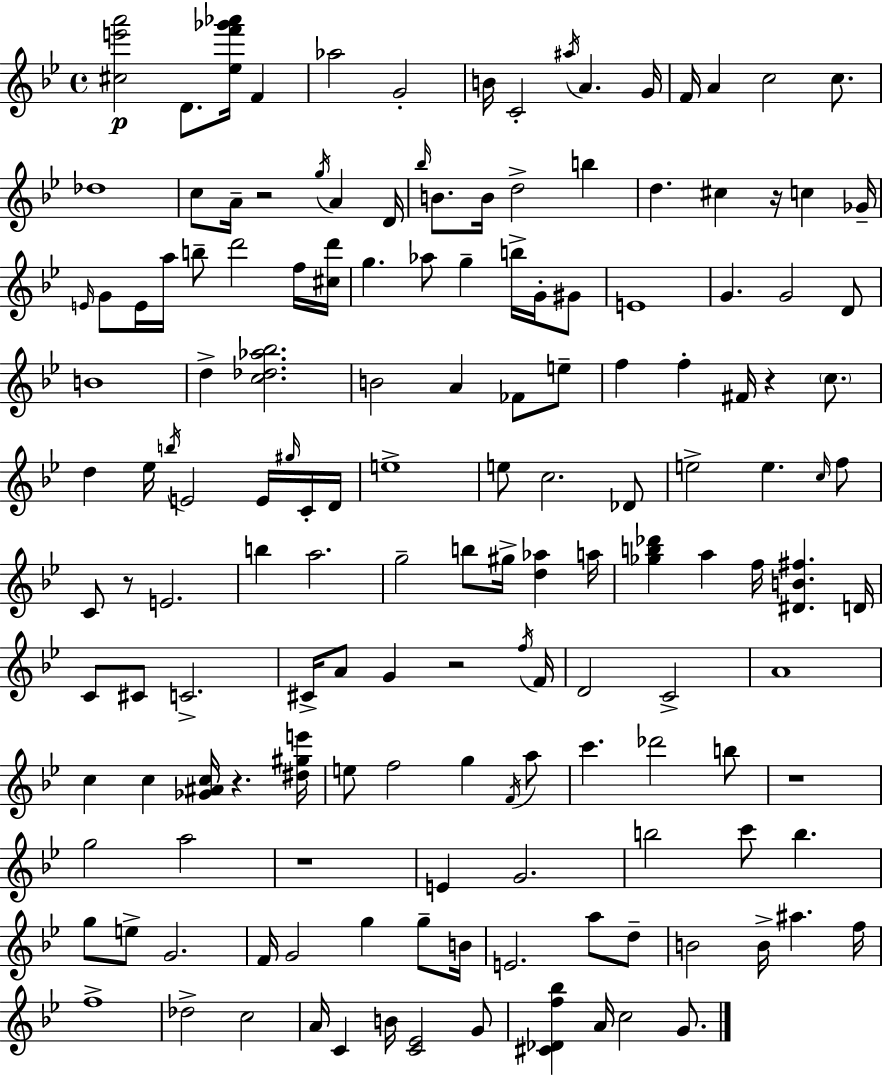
[C#5,E6,A6]/h D4/e. [Eb5,F6,Gb6,Ab6]/s F4/q Ab5/h G4/h B4/s C4/h {A#5/s} A4/q. G4/s F4/s A4/q C5/h C5/e. Db5/w C5/e A4/s R/h {G5/s} A4/q D4/s {Bb5/s} B4/e. B4/s D5/h B5/q D5/q. C#5/q R/s C5/q Gb4/s {E4/s} G4/e E4/s A5/s B5/e D6/h F5/s [C#5,D6]/s G5/q. Ab5/e G5/q B5/s G4/s G#4/e E4/w G4/q. G4/h D4/e B4/w D5/q [C5,Db5,Ab5,Bb5]/h. B4/h A4/q Fb4/e E5/e F5/q F5/q F#4/s R/q C5/e. D5/q Eb5/s {B5/s} E4/h E4/s {G#5/s} C4/s D4/s E5/w E5/e C5/h. Db4/e E5/h E5/q. {C5/s} F5/e C4/e R/e E4/h. B5/q A5/h. G5/h B5/e G#5/s [D5,Ab5]/q A5/s [Gb5,B5,Db6]/q A5/q F5/s [D#4,B4,F#5]/q. D4/s C4/e C#4/e C4/h. C#4/s A4/e G4/q R/h {F5/s} F4/s D4/h C4/h A4/w C5/q C5/q [Gb4,A#4,C5]/s R/q. [D#5,G#5,E6]/s E5/e F5/h G5/q {F4/s} A5/e C6/q. Db6/h B5/e R/w G5/h A5/h R/w E4/q G4/h. B5/h C6/e B5/q. G5/e E5/e G4/h. F4/s G4/h G5/q G5/e B4/s E4/h. A5/e D5/e B4/h B4/s A#5/q. F5/s F5/w Db5/h C5/h A4/s C4/q B4/s [C4,Eb4]/h G4/e [C#4,Db4,F5,Bb5]/q A4/s C5/h G4/e.